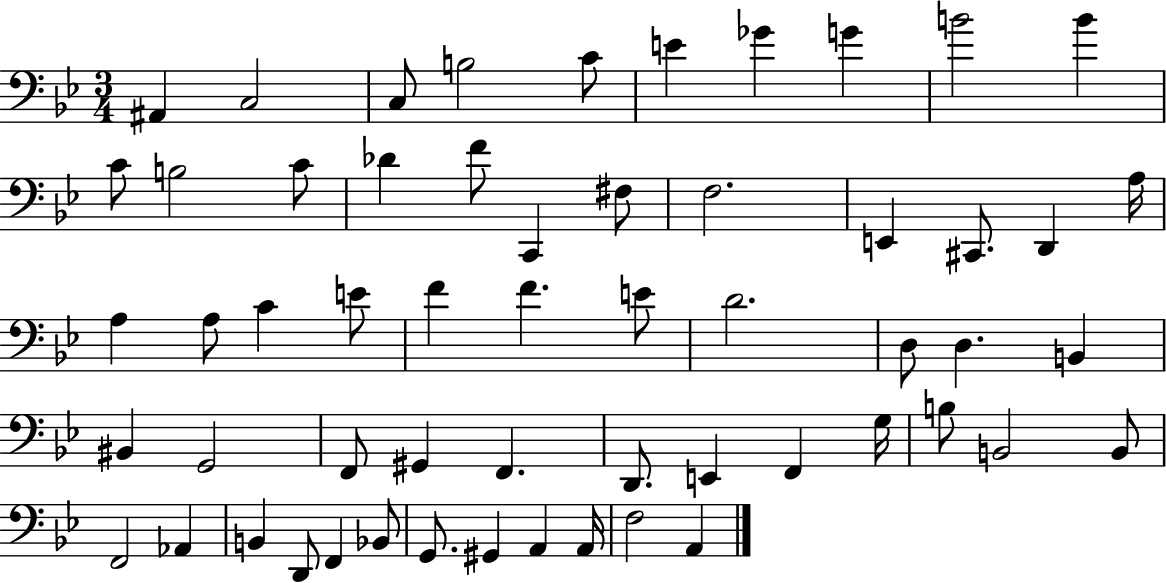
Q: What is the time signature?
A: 3/4